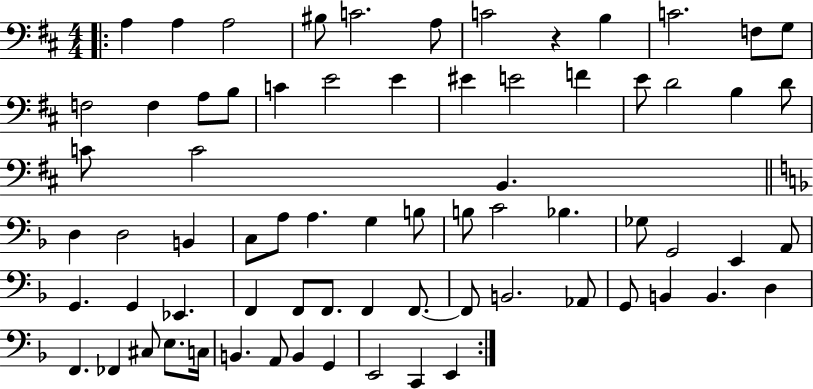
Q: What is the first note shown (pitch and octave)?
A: A3